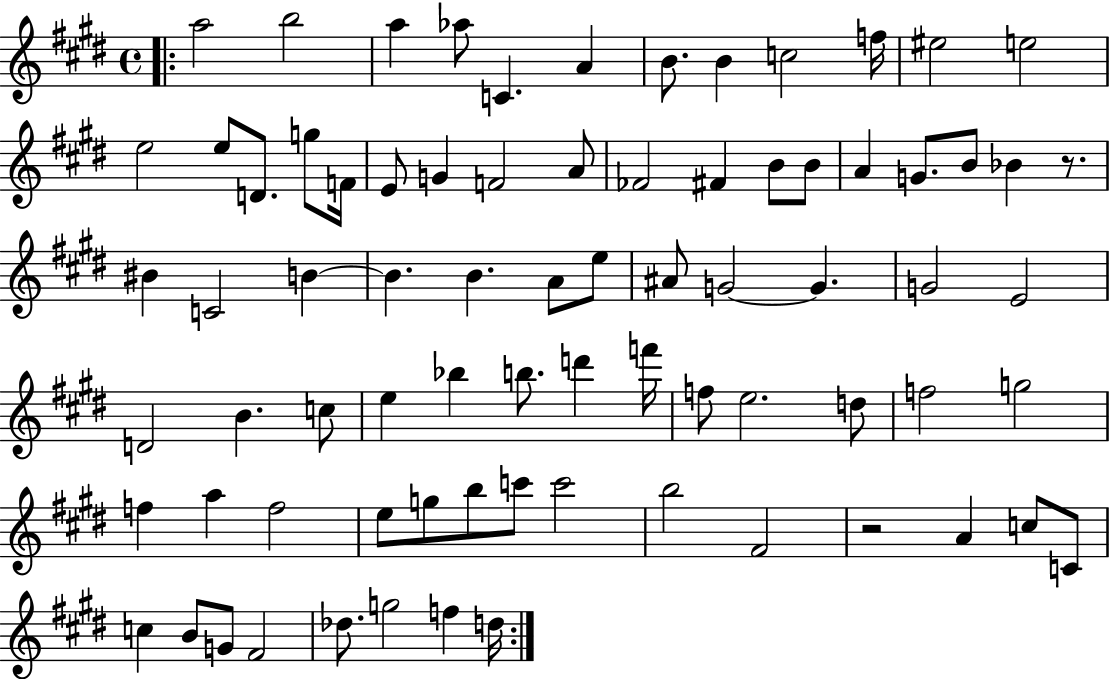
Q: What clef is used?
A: treble